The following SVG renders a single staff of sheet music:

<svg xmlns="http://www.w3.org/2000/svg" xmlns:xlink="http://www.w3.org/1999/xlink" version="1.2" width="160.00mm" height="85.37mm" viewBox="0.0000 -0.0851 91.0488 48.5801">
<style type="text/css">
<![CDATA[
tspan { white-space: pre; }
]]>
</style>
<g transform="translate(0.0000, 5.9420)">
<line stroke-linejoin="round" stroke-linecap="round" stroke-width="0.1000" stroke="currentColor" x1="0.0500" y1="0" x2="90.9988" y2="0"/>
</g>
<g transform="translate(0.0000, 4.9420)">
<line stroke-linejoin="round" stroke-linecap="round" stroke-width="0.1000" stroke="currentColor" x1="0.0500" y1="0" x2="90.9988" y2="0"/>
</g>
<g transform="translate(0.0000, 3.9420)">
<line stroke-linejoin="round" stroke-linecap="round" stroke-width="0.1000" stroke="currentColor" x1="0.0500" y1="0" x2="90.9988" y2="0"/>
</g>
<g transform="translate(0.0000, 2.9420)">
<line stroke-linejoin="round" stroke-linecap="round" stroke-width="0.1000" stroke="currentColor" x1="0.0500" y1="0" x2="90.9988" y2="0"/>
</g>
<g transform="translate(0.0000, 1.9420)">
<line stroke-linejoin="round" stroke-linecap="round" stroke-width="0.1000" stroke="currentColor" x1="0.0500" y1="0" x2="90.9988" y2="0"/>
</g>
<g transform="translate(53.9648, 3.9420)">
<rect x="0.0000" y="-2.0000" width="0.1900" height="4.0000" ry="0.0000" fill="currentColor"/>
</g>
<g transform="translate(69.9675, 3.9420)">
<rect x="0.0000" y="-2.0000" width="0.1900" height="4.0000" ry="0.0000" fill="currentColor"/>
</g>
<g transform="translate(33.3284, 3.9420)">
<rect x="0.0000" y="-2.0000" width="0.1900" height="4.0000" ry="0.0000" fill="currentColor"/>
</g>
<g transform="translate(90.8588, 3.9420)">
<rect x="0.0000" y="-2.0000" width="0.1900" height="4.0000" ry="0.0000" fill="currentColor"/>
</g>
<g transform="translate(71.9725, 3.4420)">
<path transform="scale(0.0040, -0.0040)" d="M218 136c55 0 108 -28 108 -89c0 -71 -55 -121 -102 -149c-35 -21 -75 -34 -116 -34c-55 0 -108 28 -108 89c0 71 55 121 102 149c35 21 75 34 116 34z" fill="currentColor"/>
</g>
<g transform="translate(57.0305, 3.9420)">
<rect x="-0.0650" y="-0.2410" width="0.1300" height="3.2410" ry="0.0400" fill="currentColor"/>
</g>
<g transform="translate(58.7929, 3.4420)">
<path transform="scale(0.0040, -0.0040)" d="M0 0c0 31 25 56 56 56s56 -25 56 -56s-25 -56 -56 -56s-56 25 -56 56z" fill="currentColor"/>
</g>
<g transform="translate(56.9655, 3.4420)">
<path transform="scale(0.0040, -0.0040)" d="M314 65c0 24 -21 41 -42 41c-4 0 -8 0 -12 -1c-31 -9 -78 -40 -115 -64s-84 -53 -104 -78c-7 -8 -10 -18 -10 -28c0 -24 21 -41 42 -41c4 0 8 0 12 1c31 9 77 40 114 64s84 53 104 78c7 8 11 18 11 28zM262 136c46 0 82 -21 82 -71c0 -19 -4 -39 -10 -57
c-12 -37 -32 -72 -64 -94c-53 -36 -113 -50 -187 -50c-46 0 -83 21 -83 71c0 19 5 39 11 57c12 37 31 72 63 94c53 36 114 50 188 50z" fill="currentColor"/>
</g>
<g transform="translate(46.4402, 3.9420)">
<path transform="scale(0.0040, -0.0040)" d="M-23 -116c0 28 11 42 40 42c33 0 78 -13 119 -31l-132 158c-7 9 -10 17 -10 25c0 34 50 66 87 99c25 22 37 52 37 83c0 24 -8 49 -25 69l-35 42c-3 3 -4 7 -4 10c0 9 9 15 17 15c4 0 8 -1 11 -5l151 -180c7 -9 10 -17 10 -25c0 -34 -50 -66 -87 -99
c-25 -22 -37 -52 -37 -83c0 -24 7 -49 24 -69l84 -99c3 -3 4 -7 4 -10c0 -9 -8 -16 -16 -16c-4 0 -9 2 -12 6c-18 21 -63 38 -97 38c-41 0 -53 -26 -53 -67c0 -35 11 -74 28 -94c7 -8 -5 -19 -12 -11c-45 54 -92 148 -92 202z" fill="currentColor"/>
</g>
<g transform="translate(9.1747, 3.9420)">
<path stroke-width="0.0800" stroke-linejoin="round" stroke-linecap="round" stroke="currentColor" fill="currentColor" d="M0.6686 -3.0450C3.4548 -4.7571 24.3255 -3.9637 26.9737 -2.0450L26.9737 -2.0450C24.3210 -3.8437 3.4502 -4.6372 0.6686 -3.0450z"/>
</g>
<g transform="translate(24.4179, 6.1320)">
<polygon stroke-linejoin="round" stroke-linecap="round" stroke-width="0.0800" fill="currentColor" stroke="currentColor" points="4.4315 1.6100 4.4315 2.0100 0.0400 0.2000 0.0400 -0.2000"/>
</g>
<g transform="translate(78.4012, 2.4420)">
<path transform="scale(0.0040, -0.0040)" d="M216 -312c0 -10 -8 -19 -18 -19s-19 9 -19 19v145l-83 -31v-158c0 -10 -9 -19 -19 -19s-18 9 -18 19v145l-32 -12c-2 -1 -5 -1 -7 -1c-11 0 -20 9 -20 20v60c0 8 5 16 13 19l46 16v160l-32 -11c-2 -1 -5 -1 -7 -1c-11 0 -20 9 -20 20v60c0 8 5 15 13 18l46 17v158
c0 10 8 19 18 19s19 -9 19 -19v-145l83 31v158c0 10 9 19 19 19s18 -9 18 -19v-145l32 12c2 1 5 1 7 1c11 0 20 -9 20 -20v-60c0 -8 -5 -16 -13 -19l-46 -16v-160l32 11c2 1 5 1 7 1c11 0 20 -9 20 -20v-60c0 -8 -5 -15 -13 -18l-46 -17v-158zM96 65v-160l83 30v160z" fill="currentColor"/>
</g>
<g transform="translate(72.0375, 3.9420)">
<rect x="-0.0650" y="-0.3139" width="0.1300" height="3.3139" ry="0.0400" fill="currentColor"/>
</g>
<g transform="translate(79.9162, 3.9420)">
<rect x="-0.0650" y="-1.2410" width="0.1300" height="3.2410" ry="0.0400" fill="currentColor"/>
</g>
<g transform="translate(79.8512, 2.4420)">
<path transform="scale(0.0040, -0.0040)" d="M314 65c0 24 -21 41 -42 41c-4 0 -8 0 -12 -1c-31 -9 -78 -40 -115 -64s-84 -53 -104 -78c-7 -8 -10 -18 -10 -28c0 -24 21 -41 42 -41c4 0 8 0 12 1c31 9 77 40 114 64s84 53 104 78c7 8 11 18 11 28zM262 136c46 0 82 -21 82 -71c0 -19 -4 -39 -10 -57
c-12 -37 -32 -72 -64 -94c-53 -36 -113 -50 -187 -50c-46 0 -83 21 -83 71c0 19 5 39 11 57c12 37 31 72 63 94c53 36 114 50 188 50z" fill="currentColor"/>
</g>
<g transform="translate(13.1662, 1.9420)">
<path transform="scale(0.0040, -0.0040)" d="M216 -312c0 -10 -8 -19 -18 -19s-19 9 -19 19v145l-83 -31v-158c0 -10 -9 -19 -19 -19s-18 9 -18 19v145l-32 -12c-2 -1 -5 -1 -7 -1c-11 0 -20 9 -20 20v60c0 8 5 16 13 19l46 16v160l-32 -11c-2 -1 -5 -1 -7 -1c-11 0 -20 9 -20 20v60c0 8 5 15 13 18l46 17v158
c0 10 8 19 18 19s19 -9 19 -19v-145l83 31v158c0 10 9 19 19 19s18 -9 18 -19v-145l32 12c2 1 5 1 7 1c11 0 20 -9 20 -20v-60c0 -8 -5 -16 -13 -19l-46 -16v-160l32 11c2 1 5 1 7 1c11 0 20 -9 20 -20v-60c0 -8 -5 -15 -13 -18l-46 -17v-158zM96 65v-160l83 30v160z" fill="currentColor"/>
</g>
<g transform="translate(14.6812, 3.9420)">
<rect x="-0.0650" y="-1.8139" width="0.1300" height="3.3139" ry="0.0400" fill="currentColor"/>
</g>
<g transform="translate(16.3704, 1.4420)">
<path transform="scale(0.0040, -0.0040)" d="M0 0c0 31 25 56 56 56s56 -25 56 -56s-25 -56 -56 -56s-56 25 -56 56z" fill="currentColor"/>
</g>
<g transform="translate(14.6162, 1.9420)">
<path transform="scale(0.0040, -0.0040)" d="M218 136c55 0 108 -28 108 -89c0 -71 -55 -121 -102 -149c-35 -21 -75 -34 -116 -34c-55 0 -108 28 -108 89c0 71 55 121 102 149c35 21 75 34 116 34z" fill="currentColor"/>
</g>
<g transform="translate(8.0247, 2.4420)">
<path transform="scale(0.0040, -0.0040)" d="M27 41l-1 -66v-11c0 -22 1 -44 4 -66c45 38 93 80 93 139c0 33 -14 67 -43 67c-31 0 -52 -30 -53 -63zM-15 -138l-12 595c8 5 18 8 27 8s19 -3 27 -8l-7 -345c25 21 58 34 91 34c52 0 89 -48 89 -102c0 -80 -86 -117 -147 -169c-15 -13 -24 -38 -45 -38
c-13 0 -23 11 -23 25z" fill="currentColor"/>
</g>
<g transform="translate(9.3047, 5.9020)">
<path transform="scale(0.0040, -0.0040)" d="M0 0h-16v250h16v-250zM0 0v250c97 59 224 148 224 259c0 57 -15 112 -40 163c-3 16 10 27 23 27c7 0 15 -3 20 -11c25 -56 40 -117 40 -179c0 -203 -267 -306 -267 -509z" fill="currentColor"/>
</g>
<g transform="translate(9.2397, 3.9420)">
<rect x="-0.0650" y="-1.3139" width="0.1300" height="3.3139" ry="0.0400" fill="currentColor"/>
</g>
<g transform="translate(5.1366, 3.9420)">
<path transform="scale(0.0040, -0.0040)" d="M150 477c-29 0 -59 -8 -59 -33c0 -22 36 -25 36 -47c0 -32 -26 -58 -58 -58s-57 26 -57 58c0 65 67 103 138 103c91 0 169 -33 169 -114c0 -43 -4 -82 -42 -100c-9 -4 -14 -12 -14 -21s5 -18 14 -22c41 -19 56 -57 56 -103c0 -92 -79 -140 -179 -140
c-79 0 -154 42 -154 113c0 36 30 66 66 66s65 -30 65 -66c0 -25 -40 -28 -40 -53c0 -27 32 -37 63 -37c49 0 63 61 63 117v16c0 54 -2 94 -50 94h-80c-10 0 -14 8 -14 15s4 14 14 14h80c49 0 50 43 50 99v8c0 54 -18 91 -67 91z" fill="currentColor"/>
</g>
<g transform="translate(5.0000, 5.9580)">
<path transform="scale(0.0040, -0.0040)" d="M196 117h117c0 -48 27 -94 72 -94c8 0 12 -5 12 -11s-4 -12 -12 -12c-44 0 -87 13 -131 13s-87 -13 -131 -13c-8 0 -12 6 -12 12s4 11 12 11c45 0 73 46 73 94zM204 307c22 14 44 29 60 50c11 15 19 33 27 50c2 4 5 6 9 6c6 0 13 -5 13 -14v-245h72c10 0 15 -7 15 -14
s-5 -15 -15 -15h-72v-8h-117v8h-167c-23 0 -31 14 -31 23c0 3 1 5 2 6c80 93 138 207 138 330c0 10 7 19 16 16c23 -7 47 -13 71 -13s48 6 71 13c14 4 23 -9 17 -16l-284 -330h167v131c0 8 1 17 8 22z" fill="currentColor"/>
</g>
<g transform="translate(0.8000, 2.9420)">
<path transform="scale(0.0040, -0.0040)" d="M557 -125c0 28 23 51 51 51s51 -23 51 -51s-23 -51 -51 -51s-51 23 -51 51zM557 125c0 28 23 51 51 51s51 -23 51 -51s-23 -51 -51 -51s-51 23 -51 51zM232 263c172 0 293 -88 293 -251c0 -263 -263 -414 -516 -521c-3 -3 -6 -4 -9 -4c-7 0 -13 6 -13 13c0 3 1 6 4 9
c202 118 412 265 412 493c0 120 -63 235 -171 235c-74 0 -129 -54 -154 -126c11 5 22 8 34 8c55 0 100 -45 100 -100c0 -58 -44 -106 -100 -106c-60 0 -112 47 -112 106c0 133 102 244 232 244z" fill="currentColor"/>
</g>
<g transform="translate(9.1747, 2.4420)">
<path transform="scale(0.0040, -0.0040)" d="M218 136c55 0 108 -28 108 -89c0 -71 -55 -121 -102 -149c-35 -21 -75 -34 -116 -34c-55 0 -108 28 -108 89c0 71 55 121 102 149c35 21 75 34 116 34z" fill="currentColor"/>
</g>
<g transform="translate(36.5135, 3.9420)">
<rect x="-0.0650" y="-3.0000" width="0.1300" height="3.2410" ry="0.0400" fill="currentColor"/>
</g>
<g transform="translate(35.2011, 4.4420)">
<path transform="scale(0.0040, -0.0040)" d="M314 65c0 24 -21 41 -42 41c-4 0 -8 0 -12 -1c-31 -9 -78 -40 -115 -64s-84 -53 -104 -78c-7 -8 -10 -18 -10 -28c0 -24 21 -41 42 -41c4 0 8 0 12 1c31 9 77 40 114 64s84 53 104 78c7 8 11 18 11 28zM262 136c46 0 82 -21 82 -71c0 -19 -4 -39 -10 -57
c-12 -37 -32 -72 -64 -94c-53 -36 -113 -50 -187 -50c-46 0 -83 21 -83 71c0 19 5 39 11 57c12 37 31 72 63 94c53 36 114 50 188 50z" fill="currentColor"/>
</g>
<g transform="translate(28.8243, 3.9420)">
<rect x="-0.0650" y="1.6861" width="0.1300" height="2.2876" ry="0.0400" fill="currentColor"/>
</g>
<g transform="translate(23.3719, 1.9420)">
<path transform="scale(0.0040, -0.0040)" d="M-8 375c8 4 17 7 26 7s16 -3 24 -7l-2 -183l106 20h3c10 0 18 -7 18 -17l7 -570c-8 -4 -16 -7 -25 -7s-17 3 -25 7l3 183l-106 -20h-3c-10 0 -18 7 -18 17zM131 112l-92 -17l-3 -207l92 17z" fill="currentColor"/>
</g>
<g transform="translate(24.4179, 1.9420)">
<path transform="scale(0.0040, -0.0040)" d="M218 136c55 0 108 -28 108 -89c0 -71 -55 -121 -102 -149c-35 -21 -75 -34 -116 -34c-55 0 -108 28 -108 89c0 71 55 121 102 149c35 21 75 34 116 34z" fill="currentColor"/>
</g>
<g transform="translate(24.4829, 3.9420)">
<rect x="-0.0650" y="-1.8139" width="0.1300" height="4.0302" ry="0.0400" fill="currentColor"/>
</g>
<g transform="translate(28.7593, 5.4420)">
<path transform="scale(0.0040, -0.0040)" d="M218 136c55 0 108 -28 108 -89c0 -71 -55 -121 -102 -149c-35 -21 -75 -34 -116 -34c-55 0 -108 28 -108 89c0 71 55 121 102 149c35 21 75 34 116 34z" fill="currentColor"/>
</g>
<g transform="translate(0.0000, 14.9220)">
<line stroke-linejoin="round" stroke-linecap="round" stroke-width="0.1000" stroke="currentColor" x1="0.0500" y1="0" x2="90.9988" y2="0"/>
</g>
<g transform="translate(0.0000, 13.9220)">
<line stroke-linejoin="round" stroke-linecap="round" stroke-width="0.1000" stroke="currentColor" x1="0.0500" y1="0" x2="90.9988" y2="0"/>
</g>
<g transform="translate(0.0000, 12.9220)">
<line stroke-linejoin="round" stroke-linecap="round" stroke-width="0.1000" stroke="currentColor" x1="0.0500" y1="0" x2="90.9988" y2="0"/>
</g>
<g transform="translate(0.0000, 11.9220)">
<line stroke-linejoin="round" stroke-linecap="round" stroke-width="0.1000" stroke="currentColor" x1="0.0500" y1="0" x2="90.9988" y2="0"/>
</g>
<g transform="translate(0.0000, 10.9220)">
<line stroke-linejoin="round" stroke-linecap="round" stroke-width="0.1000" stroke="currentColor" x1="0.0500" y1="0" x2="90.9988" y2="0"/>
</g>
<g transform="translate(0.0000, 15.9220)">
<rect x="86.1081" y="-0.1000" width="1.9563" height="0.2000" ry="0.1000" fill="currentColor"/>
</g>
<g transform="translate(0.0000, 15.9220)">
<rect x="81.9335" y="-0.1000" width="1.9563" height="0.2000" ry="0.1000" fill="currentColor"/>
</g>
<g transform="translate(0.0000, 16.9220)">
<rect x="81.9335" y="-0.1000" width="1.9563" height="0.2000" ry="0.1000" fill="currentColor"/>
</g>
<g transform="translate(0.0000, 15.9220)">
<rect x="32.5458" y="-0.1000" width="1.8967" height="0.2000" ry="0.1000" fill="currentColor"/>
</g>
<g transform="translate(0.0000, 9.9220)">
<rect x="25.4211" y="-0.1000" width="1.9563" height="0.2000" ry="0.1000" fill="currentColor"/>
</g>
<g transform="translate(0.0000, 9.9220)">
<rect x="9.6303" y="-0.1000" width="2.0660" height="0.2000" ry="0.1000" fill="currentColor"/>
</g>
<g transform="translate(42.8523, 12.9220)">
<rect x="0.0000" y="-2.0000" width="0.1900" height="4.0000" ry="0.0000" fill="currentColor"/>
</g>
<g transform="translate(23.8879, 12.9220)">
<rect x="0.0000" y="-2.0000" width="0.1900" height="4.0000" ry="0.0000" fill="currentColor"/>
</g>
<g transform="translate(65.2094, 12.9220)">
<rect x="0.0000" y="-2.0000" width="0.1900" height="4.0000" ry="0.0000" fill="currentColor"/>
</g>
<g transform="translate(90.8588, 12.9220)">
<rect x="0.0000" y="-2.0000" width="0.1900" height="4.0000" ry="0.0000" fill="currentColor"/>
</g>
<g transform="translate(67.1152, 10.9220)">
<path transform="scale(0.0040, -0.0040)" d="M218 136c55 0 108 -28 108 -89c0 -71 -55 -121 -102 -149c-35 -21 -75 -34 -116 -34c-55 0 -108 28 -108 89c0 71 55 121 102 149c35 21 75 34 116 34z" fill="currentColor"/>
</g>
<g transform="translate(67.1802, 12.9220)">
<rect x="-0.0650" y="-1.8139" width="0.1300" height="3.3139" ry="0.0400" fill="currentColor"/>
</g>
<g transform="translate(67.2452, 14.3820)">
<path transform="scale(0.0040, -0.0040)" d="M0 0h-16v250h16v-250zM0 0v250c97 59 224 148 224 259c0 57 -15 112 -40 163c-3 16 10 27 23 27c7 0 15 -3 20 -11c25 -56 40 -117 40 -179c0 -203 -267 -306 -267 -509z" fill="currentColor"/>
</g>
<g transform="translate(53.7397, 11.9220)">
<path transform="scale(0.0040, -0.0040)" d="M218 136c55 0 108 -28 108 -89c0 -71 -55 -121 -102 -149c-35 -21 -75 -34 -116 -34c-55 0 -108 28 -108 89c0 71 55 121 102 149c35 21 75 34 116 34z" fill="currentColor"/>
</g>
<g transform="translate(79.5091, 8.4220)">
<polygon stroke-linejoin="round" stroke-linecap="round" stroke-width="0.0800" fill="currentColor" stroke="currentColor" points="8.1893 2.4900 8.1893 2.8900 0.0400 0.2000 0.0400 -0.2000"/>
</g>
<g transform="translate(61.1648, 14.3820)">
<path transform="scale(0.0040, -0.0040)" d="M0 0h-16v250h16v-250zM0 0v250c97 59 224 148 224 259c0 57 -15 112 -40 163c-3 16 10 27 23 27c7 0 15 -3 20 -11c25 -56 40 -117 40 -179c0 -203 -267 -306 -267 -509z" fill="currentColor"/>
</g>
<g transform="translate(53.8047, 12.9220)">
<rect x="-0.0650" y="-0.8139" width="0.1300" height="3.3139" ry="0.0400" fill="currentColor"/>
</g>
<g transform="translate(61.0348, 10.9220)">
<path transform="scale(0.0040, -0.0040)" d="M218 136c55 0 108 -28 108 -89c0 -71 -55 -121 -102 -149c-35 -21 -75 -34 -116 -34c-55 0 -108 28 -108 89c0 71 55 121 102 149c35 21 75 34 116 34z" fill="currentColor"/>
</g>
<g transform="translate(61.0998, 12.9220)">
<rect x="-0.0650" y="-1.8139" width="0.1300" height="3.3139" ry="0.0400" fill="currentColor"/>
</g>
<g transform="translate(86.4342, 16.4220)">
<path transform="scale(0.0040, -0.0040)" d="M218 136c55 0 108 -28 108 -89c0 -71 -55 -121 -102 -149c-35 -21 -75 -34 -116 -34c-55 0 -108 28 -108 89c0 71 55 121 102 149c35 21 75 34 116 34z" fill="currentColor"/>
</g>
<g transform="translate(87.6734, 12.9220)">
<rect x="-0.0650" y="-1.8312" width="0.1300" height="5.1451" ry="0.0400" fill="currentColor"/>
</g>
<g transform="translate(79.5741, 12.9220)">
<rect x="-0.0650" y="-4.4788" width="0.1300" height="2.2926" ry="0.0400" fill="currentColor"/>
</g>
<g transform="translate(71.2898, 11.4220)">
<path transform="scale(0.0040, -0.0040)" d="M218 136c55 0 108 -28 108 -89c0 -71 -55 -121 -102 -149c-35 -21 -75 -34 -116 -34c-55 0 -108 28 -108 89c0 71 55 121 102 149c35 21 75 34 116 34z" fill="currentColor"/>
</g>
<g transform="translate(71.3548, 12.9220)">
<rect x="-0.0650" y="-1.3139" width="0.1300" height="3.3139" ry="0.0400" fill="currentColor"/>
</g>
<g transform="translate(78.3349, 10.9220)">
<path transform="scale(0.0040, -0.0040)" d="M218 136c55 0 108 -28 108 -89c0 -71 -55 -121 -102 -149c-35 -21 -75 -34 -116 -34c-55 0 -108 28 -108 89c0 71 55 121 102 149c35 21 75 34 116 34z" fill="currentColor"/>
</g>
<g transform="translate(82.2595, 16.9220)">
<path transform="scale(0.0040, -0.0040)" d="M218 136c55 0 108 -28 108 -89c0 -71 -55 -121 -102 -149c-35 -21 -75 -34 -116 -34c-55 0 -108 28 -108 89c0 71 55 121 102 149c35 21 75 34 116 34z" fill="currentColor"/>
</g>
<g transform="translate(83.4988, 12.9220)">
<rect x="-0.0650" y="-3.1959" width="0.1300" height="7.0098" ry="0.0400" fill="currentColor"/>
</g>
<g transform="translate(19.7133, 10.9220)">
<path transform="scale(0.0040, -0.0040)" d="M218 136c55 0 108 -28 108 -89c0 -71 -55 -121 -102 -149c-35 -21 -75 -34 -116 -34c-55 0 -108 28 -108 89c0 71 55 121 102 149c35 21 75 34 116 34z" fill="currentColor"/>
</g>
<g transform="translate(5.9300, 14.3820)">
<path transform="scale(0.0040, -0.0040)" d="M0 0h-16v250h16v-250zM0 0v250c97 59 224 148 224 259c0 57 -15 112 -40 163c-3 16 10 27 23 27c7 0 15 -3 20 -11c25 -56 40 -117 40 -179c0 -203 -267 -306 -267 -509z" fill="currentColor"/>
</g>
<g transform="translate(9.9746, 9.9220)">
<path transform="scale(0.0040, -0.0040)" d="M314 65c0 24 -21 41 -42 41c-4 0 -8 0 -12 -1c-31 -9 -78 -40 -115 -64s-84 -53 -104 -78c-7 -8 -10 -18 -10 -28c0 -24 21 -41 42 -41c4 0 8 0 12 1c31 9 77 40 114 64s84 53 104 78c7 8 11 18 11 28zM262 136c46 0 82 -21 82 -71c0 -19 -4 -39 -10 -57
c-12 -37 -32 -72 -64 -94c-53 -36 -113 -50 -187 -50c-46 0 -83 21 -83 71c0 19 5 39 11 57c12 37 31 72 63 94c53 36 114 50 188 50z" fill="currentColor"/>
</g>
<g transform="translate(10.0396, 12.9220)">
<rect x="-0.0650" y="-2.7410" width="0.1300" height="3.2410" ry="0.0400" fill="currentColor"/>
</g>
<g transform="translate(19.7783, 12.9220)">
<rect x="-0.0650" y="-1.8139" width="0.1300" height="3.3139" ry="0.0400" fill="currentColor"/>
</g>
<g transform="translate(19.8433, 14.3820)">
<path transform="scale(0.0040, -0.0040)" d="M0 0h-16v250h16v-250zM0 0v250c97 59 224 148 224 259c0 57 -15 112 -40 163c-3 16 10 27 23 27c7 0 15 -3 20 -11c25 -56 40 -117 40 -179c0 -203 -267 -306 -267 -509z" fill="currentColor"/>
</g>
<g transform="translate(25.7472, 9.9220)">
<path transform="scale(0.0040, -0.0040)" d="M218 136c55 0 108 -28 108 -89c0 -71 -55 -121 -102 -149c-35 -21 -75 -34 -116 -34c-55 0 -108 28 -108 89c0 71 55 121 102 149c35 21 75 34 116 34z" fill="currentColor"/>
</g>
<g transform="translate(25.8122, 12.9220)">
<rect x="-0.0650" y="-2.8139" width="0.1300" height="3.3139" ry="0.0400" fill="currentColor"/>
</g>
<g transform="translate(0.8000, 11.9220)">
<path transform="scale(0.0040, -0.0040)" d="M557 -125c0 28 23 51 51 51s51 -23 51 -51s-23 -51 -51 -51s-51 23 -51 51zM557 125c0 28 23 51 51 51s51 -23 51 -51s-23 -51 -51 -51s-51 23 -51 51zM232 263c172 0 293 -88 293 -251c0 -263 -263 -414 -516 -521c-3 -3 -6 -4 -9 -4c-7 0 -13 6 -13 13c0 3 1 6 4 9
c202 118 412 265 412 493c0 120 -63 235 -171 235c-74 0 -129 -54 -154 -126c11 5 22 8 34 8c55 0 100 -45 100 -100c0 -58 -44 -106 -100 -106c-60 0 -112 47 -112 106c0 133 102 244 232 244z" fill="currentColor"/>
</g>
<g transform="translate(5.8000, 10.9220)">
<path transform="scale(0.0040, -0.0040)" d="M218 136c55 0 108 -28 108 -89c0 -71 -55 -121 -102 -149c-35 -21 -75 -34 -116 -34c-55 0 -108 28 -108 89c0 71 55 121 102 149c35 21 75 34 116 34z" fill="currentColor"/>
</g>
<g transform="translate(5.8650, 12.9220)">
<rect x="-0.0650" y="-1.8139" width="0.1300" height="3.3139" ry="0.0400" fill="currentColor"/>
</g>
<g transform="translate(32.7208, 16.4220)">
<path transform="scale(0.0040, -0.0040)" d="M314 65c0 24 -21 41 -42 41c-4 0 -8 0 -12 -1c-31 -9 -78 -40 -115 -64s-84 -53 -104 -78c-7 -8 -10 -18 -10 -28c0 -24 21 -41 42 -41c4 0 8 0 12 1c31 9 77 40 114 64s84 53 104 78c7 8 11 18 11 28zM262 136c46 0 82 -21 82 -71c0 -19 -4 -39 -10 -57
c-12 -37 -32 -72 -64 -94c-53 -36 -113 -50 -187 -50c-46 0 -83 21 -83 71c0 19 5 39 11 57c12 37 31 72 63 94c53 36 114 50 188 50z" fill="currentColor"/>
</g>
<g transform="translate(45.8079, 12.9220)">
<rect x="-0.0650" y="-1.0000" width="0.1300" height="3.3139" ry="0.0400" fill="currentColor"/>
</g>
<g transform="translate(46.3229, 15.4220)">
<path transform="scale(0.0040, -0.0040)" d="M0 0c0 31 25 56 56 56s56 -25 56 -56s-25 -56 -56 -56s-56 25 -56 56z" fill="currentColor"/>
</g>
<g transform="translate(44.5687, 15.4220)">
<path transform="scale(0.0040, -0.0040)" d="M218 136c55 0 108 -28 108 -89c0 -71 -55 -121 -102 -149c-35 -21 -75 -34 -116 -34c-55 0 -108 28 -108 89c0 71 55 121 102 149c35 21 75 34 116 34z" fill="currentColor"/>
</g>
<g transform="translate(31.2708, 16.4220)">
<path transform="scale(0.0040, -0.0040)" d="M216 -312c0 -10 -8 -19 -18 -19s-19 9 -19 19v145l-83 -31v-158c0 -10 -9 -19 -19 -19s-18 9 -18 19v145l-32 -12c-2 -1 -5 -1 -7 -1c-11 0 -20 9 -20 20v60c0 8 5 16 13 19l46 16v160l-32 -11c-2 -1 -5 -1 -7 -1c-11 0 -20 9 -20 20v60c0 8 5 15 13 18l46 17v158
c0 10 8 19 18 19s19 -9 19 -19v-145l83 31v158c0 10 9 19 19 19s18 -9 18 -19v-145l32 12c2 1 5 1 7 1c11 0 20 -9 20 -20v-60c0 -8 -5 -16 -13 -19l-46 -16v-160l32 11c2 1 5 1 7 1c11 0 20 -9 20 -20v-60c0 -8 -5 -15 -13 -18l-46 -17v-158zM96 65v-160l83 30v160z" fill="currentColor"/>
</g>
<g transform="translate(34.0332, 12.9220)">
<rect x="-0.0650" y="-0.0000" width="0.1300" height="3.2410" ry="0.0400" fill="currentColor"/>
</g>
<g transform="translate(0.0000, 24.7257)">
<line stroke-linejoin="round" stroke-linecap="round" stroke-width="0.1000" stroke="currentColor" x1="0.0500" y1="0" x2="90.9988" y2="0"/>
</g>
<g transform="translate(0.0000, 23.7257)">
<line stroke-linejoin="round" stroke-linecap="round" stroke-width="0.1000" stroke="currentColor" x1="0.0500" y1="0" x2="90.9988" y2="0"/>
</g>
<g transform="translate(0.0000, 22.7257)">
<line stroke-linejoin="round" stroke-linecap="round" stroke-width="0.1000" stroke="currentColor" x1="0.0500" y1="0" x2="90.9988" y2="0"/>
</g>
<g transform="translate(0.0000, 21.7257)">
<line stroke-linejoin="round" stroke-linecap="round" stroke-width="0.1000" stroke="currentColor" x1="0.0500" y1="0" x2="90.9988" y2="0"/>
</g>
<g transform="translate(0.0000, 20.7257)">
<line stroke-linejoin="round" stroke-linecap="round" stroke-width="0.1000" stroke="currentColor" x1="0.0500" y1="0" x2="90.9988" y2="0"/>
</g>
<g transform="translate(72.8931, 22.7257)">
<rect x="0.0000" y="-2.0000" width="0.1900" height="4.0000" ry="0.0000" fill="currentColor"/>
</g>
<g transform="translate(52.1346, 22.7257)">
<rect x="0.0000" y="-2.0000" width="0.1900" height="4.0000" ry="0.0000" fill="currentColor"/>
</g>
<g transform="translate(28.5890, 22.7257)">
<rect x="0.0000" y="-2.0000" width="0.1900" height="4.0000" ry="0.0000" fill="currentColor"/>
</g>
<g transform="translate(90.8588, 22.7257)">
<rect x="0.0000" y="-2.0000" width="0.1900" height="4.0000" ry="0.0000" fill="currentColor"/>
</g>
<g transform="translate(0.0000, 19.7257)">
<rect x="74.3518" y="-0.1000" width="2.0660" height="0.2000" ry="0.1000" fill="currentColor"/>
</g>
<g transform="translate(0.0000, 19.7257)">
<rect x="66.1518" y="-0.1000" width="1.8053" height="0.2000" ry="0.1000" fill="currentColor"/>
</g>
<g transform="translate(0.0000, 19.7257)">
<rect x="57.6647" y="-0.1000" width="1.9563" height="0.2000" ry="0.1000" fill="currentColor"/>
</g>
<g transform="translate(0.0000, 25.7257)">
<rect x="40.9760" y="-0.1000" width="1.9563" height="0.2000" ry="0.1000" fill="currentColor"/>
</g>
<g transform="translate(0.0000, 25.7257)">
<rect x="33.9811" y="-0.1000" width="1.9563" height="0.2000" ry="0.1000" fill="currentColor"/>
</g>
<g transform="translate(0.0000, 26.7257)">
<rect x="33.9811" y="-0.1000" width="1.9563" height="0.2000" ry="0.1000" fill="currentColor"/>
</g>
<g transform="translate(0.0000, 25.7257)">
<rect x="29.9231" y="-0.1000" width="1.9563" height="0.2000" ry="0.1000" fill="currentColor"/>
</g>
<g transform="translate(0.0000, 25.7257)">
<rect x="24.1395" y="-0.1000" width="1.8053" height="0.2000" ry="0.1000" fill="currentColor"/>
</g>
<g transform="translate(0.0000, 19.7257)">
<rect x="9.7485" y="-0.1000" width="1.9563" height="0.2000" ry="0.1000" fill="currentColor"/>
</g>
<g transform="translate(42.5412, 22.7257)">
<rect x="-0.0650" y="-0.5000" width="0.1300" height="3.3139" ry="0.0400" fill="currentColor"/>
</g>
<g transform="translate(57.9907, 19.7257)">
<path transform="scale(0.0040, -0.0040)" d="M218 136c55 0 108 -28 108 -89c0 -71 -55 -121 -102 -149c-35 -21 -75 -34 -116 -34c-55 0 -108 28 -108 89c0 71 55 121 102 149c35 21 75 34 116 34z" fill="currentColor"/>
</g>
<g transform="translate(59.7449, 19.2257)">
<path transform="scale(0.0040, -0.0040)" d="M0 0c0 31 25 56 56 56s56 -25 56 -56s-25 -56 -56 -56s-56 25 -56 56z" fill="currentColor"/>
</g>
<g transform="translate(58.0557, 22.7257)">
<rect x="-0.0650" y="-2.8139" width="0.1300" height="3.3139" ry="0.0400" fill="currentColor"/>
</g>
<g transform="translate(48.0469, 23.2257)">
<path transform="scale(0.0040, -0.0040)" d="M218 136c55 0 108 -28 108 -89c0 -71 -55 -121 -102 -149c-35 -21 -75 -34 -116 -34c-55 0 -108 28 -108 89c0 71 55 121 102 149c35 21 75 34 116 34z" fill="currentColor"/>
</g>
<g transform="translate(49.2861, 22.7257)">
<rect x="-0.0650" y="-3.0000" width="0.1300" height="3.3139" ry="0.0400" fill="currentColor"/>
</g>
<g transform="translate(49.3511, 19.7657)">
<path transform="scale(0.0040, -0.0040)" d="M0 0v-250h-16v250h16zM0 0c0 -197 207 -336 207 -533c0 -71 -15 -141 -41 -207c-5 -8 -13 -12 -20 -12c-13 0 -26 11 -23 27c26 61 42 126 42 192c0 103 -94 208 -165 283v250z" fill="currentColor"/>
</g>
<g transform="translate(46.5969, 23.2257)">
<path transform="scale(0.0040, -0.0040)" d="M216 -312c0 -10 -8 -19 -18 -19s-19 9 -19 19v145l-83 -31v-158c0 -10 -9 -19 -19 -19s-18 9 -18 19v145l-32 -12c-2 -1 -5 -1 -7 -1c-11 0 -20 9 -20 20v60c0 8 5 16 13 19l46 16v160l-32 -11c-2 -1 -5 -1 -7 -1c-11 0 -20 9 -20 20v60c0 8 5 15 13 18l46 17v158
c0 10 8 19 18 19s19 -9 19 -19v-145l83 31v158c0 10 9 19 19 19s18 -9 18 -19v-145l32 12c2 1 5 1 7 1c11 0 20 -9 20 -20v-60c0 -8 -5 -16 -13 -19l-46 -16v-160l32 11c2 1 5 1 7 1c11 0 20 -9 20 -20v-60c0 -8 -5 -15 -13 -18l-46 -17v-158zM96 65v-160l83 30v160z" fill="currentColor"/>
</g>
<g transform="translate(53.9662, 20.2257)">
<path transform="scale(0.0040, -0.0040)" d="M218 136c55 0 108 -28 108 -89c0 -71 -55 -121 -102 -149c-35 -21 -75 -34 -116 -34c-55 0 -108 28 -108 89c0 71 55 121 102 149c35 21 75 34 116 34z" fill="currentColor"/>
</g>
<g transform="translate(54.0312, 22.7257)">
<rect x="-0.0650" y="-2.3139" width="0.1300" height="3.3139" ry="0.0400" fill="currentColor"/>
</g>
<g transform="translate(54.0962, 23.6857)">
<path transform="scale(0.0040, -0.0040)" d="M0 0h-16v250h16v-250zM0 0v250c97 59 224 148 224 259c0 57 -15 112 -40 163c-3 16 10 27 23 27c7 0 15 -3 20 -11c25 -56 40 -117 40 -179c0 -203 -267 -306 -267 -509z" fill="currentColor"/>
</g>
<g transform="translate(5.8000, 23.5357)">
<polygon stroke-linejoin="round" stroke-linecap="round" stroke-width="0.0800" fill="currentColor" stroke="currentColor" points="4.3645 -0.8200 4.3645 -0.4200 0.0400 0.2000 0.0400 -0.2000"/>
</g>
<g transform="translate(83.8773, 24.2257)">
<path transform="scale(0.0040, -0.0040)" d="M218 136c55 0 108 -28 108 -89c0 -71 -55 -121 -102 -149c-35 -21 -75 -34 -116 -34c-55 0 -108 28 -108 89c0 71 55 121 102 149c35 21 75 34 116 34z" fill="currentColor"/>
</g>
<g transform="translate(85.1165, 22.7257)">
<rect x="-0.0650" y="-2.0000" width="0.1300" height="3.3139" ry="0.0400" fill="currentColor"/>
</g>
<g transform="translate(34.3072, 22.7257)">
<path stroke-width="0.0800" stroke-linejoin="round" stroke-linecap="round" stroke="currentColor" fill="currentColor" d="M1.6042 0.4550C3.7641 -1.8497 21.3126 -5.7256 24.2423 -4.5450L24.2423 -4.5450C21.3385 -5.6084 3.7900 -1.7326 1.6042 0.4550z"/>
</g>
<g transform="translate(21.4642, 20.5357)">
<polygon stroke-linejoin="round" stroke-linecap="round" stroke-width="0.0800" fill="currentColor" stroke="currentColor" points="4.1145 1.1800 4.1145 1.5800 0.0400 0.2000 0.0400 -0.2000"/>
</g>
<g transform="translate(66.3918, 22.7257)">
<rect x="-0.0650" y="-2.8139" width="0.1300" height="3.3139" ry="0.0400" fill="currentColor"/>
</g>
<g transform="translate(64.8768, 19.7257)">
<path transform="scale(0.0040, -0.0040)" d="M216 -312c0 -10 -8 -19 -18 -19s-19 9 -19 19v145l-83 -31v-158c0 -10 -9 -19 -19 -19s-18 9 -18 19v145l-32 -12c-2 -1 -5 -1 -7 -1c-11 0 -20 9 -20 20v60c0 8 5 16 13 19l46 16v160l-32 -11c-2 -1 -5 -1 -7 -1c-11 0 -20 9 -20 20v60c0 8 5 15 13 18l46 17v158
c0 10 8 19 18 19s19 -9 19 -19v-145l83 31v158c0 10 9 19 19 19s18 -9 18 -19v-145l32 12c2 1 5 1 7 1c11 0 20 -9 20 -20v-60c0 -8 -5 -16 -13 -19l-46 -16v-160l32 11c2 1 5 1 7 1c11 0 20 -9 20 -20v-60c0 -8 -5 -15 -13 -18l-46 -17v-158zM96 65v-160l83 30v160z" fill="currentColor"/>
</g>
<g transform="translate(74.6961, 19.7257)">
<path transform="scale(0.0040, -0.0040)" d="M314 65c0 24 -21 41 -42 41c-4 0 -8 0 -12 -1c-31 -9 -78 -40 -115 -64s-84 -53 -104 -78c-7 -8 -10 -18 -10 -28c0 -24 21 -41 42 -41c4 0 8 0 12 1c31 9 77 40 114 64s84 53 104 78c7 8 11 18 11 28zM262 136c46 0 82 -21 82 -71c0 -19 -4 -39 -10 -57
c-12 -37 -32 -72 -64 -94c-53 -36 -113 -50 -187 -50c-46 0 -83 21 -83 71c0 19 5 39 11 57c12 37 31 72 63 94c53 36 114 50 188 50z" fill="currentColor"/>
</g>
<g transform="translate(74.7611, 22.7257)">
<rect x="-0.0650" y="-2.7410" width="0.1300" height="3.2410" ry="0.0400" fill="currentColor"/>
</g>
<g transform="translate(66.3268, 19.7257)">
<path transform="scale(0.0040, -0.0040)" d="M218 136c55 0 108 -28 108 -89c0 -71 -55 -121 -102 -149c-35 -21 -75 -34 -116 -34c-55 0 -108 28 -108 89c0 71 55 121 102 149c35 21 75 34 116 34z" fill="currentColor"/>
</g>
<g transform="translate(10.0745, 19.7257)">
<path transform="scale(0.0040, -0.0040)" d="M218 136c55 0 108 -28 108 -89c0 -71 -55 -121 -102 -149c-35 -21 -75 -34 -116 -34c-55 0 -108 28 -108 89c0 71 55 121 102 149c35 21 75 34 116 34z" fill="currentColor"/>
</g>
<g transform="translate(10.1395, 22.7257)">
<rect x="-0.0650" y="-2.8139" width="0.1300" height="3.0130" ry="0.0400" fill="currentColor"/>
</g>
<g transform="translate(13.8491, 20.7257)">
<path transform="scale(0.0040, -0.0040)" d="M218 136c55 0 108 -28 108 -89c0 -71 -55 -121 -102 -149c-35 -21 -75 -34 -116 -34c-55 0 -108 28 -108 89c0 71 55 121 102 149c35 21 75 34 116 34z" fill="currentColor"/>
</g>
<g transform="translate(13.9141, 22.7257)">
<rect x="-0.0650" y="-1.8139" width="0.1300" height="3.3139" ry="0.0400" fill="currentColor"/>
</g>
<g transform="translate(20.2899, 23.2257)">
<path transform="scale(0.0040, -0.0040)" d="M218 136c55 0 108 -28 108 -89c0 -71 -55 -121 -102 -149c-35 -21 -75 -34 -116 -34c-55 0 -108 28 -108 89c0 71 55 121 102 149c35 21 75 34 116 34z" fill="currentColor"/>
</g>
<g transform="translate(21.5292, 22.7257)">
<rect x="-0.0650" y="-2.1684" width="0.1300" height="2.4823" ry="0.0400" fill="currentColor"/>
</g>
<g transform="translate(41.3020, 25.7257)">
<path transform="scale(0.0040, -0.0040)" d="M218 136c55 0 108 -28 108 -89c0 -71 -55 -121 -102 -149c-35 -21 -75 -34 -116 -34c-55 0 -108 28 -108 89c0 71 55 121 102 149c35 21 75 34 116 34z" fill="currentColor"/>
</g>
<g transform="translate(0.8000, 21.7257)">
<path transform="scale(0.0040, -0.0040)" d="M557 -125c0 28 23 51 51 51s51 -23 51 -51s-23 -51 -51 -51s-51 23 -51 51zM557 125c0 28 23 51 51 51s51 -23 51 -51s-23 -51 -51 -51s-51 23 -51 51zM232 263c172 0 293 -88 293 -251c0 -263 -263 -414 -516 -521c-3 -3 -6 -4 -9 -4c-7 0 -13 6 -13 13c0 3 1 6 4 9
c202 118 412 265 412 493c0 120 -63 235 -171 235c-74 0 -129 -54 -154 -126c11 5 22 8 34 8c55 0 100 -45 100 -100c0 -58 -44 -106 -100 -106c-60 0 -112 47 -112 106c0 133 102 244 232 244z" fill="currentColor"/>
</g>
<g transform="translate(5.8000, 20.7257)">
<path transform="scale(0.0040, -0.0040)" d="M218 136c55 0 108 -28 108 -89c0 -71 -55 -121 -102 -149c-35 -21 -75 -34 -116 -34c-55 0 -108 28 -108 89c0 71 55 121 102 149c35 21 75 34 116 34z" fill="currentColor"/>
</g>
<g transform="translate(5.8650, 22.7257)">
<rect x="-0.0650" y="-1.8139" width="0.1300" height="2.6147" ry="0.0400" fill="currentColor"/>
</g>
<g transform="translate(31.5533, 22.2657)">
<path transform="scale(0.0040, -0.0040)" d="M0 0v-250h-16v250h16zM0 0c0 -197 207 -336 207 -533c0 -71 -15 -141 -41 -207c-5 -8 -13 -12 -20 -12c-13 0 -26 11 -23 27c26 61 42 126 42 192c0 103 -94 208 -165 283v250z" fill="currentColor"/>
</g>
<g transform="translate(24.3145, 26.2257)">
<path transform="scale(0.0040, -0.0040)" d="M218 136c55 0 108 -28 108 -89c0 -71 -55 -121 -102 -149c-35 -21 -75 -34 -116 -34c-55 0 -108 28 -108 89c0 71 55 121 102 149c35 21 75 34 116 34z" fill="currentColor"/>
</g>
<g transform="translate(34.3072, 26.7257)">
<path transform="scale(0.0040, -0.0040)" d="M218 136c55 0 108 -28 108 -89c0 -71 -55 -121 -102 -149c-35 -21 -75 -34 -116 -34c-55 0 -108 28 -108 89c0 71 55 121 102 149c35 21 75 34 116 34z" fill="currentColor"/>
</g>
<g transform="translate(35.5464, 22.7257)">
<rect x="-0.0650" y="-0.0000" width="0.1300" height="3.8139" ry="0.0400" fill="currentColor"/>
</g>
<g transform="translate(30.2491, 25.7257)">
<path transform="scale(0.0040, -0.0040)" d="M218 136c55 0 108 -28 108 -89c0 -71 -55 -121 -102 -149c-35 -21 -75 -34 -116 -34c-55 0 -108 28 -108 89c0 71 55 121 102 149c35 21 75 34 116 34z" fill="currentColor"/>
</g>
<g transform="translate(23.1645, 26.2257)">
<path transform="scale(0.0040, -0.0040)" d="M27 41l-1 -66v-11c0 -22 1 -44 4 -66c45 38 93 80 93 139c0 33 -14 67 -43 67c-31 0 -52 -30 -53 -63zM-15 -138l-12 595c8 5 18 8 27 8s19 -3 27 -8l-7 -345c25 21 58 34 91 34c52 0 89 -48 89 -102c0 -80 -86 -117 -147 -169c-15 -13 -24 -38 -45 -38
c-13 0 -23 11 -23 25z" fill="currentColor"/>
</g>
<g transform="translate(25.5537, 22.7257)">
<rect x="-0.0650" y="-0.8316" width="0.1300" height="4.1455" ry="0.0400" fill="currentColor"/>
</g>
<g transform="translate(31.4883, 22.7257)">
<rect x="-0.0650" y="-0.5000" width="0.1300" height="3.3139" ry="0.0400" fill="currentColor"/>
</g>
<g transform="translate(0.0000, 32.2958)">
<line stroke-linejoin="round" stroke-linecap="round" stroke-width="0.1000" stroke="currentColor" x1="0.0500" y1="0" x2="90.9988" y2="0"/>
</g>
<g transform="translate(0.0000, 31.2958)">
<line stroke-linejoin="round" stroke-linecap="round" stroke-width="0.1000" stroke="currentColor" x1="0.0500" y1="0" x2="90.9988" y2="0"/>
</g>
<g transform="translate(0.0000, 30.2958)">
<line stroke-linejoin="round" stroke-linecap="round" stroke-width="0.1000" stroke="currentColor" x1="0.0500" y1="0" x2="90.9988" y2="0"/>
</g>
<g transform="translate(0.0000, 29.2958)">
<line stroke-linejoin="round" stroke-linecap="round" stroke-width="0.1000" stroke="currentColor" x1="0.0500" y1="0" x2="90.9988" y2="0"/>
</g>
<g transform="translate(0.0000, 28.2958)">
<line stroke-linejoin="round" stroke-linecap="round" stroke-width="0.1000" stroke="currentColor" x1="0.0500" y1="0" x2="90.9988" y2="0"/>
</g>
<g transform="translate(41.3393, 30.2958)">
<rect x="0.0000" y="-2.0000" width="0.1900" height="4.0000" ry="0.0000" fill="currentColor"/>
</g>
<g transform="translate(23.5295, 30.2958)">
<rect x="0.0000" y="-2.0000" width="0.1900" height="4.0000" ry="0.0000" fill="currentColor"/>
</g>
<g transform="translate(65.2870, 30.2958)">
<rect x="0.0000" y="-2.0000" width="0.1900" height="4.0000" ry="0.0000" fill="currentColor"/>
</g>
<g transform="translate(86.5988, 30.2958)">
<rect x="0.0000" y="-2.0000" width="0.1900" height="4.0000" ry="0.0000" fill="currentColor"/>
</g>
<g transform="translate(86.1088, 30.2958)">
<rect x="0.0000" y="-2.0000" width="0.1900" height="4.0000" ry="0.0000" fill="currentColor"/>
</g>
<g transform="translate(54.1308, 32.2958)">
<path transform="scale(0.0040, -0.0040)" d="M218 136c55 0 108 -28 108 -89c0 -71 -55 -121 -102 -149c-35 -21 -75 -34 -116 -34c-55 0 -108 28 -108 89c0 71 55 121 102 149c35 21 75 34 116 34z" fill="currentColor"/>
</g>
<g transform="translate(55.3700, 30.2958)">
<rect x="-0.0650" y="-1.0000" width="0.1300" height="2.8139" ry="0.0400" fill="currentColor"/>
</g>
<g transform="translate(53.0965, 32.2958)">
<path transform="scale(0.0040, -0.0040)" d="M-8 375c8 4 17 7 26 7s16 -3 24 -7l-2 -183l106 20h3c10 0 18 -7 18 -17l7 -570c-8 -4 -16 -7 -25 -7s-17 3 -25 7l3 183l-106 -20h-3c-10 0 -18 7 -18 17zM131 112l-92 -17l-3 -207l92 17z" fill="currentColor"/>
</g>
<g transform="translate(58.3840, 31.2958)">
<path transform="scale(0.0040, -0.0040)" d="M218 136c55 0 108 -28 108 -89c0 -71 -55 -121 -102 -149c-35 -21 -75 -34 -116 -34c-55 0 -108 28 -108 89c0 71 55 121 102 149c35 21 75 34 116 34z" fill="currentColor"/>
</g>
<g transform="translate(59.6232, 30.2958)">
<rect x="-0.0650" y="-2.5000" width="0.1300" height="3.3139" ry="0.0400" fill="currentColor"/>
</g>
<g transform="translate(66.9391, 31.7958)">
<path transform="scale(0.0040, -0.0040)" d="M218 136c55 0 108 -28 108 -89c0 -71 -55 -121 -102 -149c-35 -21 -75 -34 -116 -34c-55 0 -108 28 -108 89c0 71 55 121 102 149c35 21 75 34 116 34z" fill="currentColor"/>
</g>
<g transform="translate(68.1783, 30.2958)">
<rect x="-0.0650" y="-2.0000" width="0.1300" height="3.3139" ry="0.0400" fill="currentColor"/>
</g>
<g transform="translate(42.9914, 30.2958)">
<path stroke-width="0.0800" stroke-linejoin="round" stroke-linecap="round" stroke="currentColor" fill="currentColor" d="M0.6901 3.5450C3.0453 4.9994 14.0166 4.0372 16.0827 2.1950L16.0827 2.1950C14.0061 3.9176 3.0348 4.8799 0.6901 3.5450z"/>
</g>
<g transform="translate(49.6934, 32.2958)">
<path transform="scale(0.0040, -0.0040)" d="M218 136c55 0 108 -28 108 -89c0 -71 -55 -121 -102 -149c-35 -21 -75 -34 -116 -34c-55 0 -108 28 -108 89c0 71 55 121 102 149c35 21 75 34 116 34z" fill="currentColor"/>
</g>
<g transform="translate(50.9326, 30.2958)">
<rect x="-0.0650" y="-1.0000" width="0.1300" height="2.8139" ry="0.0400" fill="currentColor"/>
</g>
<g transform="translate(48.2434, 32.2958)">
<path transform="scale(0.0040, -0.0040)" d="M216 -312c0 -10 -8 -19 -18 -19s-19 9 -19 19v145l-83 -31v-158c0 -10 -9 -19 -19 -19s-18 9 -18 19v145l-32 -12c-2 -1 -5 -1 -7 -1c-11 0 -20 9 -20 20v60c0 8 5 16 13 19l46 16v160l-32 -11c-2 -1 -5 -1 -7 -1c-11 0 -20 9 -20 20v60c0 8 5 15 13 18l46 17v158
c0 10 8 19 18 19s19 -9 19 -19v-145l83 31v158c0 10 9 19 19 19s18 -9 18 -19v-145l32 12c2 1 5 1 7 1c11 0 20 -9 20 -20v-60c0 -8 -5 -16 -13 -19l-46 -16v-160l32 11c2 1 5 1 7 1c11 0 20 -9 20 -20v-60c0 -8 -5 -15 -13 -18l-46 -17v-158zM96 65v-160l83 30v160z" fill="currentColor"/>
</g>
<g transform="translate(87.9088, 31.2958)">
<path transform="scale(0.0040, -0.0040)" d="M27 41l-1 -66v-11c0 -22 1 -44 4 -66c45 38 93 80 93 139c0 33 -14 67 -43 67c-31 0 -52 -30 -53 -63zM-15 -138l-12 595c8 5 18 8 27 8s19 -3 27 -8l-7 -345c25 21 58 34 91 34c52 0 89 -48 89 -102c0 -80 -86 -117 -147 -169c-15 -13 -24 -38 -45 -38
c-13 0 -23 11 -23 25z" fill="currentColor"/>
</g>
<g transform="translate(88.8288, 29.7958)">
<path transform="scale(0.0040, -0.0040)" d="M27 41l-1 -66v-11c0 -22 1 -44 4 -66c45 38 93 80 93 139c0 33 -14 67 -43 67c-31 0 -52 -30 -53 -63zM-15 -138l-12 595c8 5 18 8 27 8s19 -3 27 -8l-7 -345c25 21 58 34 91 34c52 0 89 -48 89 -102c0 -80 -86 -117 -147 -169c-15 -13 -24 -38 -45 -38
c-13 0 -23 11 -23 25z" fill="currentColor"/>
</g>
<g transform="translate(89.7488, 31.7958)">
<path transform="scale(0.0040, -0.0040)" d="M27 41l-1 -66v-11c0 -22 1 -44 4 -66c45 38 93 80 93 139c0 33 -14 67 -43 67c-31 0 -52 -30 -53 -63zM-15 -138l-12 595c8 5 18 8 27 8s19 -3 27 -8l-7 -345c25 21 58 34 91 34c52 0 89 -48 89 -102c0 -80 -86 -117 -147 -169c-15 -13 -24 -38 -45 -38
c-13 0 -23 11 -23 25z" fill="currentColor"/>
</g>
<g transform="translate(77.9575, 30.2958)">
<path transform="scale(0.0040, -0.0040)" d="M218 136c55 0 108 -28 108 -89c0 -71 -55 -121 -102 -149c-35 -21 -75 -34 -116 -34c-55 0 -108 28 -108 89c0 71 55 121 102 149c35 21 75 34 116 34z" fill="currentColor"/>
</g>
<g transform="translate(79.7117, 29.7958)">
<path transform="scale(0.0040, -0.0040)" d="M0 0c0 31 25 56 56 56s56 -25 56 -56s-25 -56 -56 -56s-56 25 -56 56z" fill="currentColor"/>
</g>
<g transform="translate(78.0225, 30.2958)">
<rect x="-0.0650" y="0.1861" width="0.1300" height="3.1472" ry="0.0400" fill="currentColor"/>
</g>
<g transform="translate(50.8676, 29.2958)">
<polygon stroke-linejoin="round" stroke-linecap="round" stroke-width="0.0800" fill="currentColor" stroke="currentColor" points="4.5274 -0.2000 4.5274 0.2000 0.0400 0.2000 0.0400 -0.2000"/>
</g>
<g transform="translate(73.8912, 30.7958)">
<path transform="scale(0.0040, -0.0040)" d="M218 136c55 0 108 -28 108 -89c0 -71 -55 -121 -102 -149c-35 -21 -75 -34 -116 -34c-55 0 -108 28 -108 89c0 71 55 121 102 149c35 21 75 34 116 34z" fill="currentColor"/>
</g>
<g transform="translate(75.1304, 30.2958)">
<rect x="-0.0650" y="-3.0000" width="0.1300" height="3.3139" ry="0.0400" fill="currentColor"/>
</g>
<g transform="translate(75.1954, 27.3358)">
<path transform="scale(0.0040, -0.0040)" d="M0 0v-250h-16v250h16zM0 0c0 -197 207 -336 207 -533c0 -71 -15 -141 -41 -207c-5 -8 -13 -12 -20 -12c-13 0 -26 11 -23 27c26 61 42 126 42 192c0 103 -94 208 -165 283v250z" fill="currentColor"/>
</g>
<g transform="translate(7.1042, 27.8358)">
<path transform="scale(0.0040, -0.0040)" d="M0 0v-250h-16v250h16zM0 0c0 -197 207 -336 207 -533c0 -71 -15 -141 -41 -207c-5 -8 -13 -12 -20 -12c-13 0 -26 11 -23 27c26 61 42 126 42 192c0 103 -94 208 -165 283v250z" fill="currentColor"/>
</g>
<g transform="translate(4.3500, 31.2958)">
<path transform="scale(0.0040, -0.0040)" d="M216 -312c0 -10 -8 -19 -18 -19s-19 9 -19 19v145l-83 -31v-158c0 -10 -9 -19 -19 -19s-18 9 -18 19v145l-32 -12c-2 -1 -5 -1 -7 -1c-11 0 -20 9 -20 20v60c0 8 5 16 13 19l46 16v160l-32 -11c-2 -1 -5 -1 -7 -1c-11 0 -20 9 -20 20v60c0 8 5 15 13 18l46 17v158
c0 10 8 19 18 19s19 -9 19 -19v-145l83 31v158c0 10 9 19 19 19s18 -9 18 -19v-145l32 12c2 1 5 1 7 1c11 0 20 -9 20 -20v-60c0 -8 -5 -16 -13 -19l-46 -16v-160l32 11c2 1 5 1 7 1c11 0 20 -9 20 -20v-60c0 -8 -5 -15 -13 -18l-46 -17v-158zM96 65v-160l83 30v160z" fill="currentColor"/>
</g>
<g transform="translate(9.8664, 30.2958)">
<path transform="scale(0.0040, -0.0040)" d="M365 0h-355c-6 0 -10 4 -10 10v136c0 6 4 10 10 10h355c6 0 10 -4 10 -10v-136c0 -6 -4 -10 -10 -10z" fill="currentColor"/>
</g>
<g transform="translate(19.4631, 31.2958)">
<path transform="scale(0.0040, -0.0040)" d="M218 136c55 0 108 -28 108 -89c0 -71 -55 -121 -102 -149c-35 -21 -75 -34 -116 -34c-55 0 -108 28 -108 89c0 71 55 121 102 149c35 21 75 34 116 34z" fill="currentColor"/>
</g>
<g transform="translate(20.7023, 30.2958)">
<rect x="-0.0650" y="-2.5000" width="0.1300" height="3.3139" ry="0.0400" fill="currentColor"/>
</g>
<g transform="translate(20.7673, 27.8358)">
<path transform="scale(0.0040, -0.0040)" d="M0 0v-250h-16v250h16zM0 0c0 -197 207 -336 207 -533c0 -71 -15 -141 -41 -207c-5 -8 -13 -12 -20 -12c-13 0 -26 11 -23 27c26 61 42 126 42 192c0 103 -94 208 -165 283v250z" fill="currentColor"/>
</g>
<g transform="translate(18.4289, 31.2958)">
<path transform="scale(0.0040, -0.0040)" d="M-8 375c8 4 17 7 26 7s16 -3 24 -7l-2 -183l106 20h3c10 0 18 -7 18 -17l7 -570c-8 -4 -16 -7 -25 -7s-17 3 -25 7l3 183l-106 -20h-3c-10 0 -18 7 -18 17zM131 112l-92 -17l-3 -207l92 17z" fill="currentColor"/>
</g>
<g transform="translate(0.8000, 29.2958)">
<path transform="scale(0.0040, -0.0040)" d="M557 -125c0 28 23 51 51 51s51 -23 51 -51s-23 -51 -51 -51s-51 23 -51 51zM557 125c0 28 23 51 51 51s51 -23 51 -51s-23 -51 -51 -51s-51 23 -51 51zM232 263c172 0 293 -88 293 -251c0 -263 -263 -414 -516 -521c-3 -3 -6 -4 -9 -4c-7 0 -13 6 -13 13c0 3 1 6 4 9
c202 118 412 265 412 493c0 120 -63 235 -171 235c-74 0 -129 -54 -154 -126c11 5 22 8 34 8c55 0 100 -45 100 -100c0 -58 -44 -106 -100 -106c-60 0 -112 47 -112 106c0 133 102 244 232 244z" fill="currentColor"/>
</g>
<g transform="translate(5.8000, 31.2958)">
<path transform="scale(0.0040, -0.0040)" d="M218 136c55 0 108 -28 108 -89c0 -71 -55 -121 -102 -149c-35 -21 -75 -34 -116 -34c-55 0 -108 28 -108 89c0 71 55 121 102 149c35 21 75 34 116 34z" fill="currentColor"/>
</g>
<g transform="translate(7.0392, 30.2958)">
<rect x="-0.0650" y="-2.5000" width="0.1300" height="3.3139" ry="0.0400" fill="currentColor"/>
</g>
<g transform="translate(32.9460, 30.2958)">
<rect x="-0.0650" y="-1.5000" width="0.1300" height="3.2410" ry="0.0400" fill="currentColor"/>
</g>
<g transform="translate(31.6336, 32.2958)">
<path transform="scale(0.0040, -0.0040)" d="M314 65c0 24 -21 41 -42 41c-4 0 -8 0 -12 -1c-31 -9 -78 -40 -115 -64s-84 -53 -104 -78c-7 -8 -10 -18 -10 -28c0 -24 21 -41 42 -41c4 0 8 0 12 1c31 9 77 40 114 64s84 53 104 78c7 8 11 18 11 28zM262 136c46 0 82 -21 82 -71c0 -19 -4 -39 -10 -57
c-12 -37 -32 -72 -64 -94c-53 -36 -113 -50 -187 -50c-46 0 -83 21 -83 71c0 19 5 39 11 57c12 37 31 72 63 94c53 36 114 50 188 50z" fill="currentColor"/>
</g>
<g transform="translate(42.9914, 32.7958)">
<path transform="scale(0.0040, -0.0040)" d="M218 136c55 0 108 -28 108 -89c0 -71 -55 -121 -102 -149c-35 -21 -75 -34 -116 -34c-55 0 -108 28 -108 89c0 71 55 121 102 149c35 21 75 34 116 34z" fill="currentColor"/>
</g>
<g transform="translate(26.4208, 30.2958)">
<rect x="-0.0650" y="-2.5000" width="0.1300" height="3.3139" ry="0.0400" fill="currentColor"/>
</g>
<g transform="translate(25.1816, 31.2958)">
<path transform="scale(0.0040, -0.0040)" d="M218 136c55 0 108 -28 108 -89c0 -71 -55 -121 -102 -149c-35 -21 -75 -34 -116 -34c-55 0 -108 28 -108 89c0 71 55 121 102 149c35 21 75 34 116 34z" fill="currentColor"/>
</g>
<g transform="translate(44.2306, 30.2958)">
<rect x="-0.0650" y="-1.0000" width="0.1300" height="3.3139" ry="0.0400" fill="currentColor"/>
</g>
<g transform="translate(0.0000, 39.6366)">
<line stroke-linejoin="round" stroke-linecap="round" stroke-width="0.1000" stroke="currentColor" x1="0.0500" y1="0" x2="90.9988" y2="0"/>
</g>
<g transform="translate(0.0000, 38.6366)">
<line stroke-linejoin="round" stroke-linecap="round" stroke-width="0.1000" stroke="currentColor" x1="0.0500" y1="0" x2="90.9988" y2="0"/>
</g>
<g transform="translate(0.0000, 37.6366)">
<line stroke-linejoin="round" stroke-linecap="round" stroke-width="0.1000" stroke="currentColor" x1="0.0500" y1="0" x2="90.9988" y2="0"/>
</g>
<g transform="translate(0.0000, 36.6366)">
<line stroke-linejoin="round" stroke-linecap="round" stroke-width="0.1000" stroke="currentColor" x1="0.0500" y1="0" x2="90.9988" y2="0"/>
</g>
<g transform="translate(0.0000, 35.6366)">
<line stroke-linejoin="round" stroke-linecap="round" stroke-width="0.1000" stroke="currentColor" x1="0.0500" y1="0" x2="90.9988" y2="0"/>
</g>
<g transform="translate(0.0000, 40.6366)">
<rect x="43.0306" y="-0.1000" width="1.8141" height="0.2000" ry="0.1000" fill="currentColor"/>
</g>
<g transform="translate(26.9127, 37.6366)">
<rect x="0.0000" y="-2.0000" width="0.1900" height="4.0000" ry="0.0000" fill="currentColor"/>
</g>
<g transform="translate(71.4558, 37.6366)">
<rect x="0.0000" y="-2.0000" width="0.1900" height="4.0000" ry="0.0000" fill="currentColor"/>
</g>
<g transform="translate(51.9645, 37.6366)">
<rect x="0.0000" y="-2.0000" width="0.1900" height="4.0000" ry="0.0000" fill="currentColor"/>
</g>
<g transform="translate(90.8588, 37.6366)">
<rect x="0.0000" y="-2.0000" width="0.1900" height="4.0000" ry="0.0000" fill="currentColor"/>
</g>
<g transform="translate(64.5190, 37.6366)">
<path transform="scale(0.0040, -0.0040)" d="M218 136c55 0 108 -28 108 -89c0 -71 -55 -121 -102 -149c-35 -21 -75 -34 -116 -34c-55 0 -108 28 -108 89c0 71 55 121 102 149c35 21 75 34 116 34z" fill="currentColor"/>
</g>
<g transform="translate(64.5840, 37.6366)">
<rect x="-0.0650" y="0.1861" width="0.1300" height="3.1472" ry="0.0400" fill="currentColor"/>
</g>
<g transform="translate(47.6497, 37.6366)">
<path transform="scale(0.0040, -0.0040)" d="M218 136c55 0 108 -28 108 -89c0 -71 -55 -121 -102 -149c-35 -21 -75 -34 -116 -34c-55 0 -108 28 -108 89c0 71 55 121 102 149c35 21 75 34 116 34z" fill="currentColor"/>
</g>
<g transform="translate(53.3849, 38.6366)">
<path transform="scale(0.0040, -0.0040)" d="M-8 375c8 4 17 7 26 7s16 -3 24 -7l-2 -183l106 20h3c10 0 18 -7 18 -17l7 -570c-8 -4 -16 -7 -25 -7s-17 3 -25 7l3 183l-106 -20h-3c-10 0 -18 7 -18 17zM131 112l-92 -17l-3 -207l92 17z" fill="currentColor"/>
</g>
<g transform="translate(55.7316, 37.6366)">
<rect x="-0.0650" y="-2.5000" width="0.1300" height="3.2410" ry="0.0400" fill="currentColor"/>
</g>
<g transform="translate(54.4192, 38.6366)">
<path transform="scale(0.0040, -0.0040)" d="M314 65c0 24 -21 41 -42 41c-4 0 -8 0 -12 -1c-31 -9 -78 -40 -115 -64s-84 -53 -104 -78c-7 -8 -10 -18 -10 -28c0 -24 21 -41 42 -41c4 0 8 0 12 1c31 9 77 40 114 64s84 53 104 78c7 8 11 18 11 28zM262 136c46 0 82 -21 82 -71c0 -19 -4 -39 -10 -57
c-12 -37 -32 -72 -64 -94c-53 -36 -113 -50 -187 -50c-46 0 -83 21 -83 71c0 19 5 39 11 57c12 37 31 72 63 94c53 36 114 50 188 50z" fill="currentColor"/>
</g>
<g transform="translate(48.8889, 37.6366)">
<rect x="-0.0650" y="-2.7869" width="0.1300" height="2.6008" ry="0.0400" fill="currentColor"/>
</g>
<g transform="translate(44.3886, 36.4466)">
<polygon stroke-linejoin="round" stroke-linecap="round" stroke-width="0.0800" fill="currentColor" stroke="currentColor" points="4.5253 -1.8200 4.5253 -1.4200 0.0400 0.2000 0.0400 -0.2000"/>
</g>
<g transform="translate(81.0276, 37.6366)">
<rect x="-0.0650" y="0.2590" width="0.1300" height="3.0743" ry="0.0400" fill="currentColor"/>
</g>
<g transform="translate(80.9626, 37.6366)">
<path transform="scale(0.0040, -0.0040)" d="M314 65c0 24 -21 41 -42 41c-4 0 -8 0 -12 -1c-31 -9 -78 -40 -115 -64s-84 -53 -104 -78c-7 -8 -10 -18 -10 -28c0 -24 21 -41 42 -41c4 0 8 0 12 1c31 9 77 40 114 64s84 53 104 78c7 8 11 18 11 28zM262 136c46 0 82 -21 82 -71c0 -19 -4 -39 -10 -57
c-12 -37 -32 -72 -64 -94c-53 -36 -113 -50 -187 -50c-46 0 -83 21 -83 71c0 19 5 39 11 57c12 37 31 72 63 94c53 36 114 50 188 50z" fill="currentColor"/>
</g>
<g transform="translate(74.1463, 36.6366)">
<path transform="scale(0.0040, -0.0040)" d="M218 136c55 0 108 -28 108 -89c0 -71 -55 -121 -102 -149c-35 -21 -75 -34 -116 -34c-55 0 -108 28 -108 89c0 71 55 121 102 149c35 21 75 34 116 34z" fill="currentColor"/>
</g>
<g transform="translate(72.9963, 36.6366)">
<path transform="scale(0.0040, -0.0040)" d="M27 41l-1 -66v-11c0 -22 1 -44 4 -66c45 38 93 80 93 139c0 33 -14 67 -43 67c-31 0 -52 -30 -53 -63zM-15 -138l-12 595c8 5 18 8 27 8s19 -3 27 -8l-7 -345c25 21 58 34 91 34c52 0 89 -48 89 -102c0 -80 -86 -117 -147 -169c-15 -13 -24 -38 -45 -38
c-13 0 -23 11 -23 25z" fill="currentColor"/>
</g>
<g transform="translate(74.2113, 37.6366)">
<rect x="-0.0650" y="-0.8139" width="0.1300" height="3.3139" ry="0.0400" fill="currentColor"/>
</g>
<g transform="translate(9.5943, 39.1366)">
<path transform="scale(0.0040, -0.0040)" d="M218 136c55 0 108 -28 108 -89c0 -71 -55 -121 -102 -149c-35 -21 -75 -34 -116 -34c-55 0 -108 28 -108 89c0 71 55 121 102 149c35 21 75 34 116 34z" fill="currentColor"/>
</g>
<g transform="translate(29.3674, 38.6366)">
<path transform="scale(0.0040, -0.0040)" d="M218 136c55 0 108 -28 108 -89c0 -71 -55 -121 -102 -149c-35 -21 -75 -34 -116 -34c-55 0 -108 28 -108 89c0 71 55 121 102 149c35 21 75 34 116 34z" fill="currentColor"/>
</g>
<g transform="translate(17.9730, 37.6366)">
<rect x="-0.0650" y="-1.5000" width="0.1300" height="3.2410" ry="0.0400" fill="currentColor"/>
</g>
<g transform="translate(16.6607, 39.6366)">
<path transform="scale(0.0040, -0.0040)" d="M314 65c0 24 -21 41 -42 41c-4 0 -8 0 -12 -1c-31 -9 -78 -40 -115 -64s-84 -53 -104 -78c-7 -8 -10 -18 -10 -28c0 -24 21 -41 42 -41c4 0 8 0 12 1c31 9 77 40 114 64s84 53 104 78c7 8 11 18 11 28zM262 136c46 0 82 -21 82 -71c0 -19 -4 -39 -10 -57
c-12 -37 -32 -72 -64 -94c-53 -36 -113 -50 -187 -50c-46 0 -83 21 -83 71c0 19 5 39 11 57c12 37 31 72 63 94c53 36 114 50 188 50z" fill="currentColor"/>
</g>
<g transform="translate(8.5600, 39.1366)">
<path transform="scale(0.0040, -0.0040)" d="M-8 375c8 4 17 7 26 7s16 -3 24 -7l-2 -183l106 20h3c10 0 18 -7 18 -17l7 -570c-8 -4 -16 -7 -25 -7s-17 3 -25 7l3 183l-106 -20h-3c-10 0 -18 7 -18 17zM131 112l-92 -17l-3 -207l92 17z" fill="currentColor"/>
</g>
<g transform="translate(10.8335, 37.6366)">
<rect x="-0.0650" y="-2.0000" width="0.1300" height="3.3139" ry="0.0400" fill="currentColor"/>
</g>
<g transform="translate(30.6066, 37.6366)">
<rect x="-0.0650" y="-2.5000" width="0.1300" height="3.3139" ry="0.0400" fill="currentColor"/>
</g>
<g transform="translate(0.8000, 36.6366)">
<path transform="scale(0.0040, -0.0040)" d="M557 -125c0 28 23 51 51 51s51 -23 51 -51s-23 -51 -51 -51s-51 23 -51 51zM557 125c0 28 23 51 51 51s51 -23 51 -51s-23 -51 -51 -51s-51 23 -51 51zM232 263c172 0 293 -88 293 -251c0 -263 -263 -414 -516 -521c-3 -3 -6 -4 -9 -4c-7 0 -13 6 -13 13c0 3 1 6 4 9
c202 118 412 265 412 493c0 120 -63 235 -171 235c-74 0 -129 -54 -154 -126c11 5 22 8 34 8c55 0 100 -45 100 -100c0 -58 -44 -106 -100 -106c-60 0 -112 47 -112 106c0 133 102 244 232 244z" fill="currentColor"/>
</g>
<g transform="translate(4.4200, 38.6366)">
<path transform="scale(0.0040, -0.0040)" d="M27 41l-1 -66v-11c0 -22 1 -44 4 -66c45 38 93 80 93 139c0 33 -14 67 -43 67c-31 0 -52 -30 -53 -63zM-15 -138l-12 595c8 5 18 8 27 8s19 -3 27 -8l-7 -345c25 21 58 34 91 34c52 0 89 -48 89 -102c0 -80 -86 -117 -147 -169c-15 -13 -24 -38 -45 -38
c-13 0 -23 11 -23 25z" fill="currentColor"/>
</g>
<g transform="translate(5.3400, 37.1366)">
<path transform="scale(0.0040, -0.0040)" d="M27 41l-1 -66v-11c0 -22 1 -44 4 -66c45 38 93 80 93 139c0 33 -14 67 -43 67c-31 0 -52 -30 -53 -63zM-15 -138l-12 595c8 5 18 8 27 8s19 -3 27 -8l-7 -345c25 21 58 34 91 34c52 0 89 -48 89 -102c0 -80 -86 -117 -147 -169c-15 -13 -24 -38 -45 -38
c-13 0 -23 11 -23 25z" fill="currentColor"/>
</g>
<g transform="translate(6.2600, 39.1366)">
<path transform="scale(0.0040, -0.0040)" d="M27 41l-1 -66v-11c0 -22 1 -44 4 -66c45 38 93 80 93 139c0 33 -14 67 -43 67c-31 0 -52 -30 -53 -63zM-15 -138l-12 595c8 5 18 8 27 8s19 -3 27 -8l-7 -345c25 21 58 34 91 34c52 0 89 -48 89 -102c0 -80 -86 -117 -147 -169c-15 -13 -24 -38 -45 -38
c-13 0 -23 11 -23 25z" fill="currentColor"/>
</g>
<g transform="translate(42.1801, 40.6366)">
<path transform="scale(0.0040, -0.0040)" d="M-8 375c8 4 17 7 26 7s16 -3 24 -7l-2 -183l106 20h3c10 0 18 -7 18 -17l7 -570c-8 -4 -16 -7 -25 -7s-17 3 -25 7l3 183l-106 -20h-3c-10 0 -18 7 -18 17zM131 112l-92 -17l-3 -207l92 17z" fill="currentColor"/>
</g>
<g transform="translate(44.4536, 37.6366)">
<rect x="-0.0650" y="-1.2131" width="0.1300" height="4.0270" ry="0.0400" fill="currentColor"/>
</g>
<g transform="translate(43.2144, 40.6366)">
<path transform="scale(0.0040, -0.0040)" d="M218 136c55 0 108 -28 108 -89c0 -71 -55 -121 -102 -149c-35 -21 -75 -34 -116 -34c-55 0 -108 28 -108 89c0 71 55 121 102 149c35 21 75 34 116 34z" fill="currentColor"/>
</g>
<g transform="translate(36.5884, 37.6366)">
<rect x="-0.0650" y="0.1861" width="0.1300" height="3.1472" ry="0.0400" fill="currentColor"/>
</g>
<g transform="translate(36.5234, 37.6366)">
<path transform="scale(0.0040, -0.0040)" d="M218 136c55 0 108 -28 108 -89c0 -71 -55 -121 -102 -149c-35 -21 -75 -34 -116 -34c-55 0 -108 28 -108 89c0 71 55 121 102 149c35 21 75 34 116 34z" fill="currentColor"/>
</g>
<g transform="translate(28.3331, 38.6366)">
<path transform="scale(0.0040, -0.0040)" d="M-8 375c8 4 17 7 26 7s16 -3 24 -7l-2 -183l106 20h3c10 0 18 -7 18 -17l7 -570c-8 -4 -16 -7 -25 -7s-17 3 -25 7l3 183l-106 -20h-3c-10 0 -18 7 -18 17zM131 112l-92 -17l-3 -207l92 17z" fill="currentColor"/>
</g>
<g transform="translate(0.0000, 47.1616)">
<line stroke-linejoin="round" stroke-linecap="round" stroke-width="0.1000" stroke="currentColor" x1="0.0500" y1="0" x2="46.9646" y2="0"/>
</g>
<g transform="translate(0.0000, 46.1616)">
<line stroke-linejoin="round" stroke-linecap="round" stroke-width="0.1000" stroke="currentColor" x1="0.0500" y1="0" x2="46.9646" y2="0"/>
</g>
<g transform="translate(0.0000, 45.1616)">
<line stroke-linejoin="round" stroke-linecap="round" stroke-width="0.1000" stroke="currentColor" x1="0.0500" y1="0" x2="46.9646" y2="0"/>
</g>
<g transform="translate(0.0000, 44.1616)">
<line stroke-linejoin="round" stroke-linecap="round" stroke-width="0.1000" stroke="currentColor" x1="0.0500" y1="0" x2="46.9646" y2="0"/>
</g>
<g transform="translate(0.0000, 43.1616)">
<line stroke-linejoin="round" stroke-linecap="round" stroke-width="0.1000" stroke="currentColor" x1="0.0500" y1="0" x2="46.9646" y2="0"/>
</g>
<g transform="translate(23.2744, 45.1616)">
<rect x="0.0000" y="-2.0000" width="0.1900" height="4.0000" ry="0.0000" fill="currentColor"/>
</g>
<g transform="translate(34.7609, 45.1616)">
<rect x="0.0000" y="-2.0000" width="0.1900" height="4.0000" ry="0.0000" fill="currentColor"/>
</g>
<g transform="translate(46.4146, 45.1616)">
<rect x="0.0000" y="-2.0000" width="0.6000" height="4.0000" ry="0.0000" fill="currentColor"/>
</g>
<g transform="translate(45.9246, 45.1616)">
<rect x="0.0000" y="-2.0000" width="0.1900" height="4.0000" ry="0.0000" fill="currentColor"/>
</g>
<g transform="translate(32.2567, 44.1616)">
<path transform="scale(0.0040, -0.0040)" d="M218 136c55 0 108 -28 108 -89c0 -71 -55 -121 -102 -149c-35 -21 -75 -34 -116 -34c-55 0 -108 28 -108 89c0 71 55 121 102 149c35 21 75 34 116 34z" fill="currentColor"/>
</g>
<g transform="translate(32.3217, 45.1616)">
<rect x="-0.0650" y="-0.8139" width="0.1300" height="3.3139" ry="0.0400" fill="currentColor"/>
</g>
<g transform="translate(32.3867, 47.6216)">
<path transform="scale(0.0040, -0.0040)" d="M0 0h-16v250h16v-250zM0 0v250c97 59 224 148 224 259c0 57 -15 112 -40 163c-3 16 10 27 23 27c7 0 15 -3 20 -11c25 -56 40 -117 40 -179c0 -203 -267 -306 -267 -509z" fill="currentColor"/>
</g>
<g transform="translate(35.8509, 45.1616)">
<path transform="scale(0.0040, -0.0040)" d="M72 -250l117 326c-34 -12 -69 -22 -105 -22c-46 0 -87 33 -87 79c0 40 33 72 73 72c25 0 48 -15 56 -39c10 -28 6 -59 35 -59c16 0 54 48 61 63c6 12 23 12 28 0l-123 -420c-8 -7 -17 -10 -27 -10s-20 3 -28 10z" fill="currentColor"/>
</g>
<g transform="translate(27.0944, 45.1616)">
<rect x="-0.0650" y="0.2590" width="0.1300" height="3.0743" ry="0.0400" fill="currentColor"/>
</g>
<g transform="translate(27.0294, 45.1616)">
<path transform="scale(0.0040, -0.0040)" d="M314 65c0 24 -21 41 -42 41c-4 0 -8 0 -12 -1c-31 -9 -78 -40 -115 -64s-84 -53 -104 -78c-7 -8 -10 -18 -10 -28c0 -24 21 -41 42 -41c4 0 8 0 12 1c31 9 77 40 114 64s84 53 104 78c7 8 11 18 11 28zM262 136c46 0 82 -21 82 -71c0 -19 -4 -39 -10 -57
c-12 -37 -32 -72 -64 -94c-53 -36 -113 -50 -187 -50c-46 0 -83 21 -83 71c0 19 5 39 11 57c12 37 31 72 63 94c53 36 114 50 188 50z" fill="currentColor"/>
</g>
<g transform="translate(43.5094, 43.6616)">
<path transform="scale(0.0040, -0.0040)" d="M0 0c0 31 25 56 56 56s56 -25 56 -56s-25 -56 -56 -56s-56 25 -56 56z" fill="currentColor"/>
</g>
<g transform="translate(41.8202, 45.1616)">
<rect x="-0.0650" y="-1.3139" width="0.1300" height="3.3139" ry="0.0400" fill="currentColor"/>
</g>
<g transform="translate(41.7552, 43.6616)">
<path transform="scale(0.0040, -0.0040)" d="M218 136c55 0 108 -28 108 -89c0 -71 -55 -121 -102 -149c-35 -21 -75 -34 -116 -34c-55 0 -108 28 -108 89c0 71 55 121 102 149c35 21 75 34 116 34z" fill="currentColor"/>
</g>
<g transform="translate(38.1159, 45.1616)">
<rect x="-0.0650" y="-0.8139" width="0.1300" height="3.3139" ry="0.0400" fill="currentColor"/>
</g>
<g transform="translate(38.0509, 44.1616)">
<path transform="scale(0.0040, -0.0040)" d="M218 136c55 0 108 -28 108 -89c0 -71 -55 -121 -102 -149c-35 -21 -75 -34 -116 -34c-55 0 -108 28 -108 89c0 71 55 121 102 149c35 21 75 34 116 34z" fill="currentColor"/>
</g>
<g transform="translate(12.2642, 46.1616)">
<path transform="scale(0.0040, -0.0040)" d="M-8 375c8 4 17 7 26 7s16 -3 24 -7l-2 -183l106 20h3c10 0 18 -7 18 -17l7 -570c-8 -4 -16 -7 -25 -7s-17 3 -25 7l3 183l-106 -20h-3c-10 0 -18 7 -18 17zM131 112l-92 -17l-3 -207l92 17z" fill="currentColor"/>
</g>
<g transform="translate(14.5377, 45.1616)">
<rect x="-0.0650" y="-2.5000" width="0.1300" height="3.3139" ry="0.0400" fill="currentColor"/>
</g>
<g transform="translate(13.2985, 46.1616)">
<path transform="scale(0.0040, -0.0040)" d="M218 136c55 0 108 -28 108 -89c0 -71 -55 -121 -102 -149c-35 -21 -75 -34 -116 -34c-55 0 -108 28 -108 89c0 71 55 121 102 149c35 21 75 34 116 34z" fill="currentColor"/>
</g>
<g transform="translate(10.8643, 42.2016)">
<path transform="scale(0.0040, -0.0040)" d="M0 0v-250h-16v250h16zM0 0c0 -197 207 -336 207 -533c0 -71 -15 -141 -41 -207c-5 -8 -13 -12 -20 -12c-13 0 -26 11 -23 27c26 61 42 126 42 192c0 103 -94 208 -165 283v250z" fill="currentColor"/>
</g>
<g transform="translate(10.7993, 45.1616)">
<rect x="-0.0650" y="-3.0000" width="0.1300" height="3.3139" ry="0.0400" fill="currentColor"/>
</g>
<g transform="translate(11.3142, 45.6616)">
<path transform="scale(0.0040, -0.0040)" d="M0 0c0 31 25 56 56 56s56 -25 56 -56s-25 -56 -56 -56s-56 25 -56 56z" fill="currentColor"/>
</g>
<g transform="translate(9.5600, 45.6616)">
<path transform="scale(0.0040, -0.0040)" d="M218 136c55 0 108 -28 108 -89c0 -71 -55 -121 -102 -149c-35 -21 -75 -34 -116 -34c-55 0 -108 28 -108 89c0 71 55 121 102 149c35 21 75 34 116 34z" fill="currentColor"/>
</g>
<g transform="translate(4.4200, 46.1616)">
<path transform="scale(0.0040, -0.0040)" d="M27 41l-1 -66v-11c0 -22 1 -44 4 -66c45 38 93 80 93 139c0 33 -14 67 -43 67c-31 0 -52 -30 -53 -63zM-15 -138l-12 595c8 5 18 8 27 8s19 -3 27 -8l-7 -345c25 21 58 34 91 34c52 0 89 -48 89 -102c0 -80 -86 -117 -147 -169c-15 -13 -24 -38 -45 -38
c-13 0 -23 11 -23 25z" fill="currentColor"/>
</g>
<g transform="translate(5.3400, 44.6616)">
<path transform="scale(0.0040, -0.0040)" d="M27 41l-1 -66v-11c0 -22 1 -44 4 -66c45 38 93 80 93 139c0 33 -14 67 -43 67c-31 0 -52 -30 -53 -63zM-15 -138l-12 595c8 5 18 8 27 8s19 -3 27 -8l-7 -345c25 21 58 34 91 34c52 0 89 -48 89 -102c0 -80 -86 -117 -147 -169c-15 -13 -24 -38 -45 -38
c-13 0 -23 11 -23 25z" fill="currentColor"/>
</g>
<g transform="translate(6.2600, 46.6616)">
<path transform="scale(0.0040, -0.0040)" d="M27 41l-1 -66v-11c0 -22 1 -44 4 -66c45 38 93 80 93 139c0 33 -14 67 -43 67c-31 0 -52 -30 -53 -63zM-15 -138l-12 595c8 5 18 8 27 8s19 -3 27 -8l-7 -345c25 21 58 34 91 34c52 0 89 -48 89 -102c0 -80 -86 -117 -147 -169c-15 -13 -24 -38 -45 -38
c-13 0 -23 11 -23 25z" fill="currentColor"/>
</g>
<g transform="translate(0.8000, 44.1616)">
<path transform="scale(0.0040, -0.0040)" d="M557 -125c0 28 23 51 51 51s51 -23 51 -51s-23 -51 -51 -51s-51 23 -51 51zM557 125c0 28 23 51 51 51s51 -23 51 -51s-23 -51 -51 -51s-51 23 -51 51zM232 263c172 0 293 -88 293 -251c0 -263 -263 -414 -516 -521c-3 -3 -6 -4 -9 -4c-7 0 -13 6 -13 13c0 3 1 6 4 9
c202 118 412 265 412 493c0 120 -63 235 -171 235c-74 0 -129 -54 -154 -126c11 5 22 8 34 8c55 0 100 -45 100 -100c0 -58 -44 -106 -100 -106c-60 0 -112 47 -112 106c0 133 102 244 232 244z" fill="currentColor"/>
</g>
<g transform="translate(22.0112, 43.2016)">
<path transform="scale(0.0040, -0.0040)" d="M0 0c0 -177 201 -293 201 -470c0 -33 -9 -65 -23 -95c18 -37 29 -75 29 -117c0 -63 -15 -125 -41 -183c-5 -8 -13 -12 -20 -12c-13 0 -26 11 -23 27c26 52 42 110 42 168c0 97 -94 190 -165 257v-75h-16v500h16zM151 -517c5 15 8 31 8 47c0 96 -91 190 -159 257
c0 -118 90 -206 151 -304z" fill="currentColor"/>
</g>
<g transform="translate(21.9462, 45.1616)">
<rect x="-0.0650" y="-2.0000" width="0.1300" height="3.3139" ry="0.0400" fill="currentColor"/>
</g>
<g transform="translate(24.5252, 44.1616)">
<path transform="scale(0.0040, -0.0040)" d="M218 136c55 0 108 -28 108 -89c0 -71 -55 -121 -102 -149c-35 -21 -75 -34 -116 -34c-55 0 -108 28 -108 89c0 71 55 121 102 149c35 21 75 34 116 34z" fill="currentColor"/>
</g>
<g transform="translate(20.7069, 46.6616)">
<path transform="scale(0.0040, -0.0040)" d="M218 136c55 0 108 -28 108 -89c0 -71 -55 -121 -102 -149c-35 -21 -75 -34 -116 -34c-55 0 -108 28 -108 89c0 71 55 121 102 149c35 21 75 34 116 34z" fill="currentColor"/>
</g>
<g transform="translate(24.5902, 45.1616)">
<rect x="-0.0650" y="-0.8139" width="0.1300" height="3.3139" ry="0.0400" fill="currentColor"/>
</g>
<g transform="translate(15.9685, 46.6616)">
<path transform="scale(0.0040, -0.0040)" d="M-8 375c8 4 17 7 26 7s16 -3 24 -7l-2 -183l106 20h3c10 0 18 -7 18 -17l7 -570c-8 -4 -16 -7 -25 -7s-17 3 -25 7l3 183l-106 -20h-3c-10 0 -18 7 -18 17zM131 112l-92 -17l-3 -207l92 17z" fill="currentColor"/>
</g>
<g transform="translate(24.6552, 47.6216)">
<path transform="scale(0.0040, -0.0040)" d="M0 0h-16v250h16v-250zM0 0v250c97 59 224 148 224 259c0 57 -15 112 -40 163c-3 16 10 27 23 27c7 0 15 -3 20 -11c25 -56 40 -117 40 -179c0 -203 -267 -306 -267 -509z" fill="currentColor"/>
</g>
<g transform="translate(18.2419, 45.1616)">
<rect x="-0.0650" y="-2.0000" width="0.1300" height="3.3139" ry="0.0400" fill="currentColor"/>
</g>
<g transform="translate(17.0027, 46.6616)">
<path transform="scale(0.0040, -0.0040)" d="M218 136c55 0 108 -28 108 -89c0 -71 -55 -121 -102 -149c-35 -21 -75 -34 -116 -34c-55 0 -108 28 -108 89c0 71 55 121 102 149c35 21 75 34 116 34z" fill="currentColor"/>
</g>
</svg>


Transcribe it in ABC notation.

X:1
T:
M:3/4
L:1/8
K:C clef=bass
(_G, ^A,3 =A, =A,, | C,4) z2 | E,6 | E,2 ^G,4 |
A, C4 A, | C2 ^D,,4 | F,,3 F,2 A, | A, G,2 A, C,, D,, |
A, C A,2 C, _D,, | E,, (C,,2 E,,2 ^C, | B, C3) ^C2 | C4 A,,2 |
^B,, z4 =B,, | B,,2 G,,4 | (F,,2 ^G,, =G,, B,,2) | A,,2 C, D,3 ||
K:Eb clef=bass
=A,,2 G,,4 | =B,,2 D,2 =E,, D, | =B,,4 D,2 | _F,2 D,4 |
C,3/2 =B,,2 =A,,2 =A,,/2 | F, D,4 F, | z F,2 G,3 |]